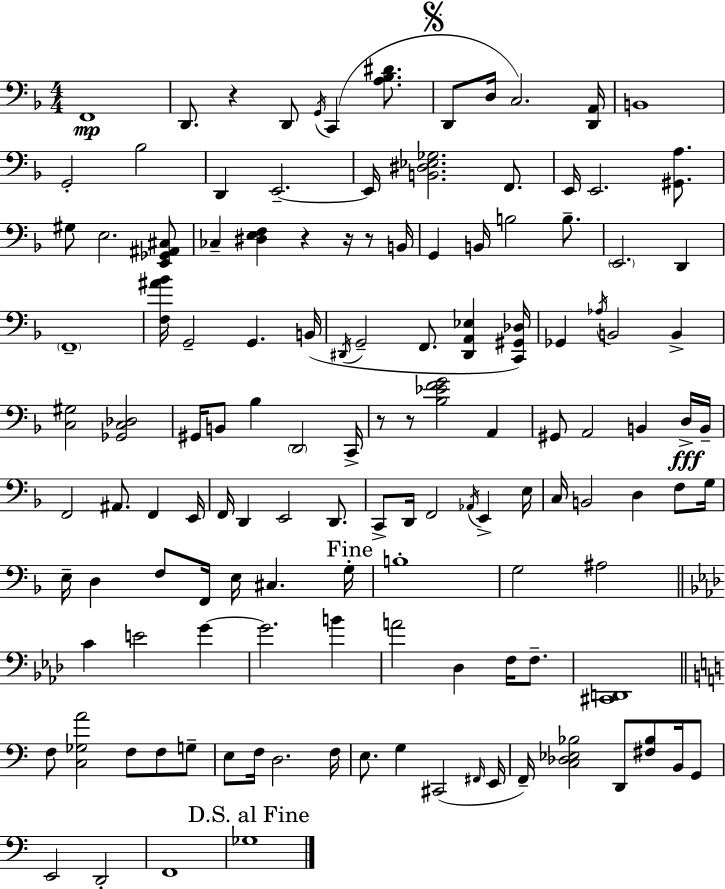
X:1
T:
M:4/4
L:1/8
K:F clef=bass
!mp!F,,8 | D,,3/2 z2 D,, {/G,,/2} (C,,2 [A,B,^D]3/2 !segno!| D,, D,/2 C,6) [D,,A,,]/2 | =B,,8 |
.G,,4 B,4 | D,,2 !tenuto!E,,6- | E,,/2 [=B,,^D,_E,_G,]6 F,,3/2 | E,,/2 E,,6 [^G,,A,]3/2 |
^G, E,6 [E,,_G,,^A,,^C,] | !tenuto!_C,2 [^D,E,F,]2 z2 z/2 z =B,,/2 | G,,2 =B,,/2 =B,4 !tenuto!=B,3/2 | E,,6 D,,2 |
!tenuto!F,,8 | [F,^AB]/2 !tenuto!G,,4 G,,3 (=B,,/2 | {/^D,,/2} !tenuto!G,,4 F,,3/2 [^D,,A,,_E,]2 [C,,^G,,_D,]/2) | _G,,2 {/_A,/2} =B,,4 !accent!=B,,2 |
[C,^G,]4 [_G,,C,_D,]4 | ^G,,/2 =B,, _B,2 D,,4 !accent!C,,/2 | z z [B,_EFG]4 A,,2 | ^G,, A,,4 =B,,2 !fff!!accent!D,/2 !tenuto!=B,,/2 |
F,,4 ^A,,3/2 F,,2 E,,/2 | F,,/2 D,,2 E,,4 D,,3/2 | !accent!C,, D,,/2 F,,4 {/_A,,/2} !accent!E,,2 E,/2 | C,/2 =B,,4 D,2 F, G,/2 |
!tenuto!E,/2 D,2 F, F,,/2 E,/2 ^C,3 .G,/2 "^Fine"| .=B,8 | G,4 ^A,4 ||
K:Fm clef=bass
C2 =E4 G2- | G6 =B2 | =A4 D,2 F,/2 !tenuto!F,3/2 | [^C,,=D,,]8 ||
K:Am clef=bass
F, [C,_G,A]4 F, F, !tenuto!=G, | E, F,/2 D,6 F,/2 | E,3/2 G,2 (^C,,4 {^F,,/2} E,,/2 | !tenuto!F,,/2) [C,_D,_E,_B,]4 =D,, [^F,_B,] =B,,/2 G,, |
E,,4 .D,,4 | F,,8 | _G,8 "^D.S. al Fine"|]